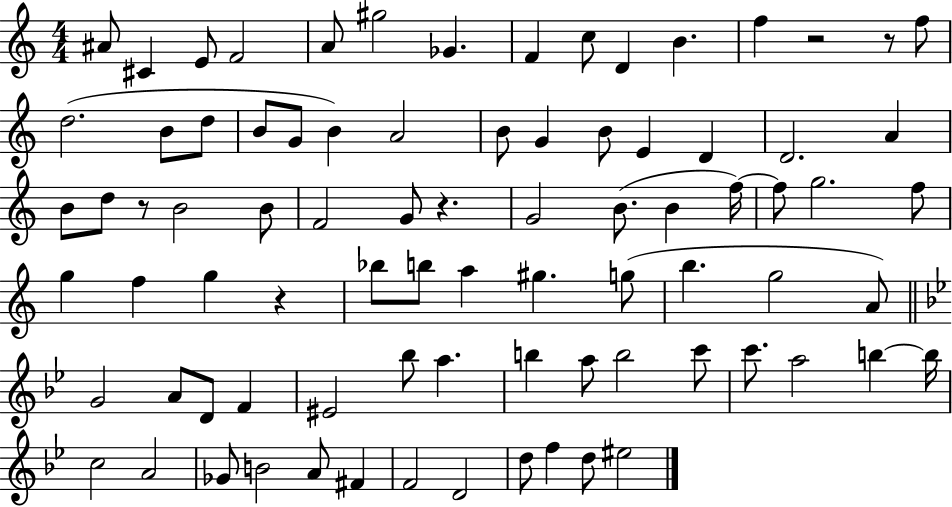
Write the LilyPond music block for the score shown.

{
  \clef treble
  \numericTimeSignature
  \time 4/4
  \key c \major
  ais'8 cis'4 e'8 f'2 | a'8 gis''2 ges'4. | f'4 c''8 d'4 b'4. | f''4 r2 r8 f''8 | \break d''2.( b'8 d''8 | b'8 g'8 b'4) a'2 | b'8 g'4 b'8 e'4 d'4 | d'2. a'4 | \break b'8 d''8 r8 b'2 b'8 | f'2 g'8 r4. | g'2 b'8.( b'4 f''16~) | f''8 g''2. f''8 | \break g''4 f''4 g''4 r4 | bes''8 b''8 a''4 gis''4. g''8( | b''4. g''2 a'8) | \bar "||" \break \key bes \major g'2 a'8 d'8 f'4 | eis'2 bes''8 a''4. | b''4 a''8 b''2 c'''8 | c'''8. a''2 b''4~ b''16 | \break c''2 a'2 | ges'8 b'2 a'8 fis'4 | f'2 d'2 | d''8 f''4 d''8 eis''2 | \break \bar "|."
}